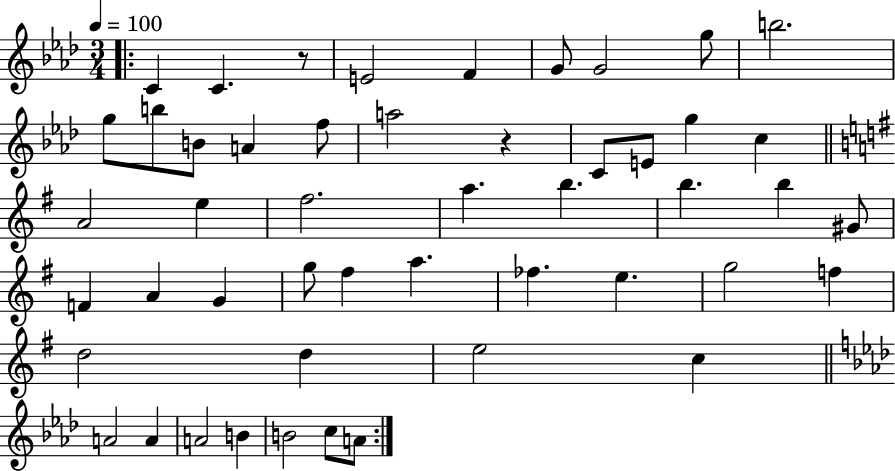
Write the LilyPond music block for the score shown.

{
  \clef treble
  \numericTimeSignature
  \time 3/4
  \key aes \major
  \tempo 4 = 100
  \repeat volta 2 { \bar ".|:" c'4 c'4. r8 | e'2 f'4 | g'8 g'2 g''8 | b''2. | \break g''8 b''8 b'8 a'4 f''8 | a''2 r4 | c'8 e'8 g''4 c''4 | \bar "||" \break \key g \major a'2 e''4 | fis''2. | a''4. b''4. | b''4. b''4 gis'8 | \break f'4 a'4 g'4 | g''8 fis''4 a''4. | fes''4. e''4. | g''2 f''4 | \break d''2 d''4 | e''2 c''4 | \bar "||" \break \key aes \major a'2 a'4 | a'2 b'4 | b'2 c''8 a'8 | }
}